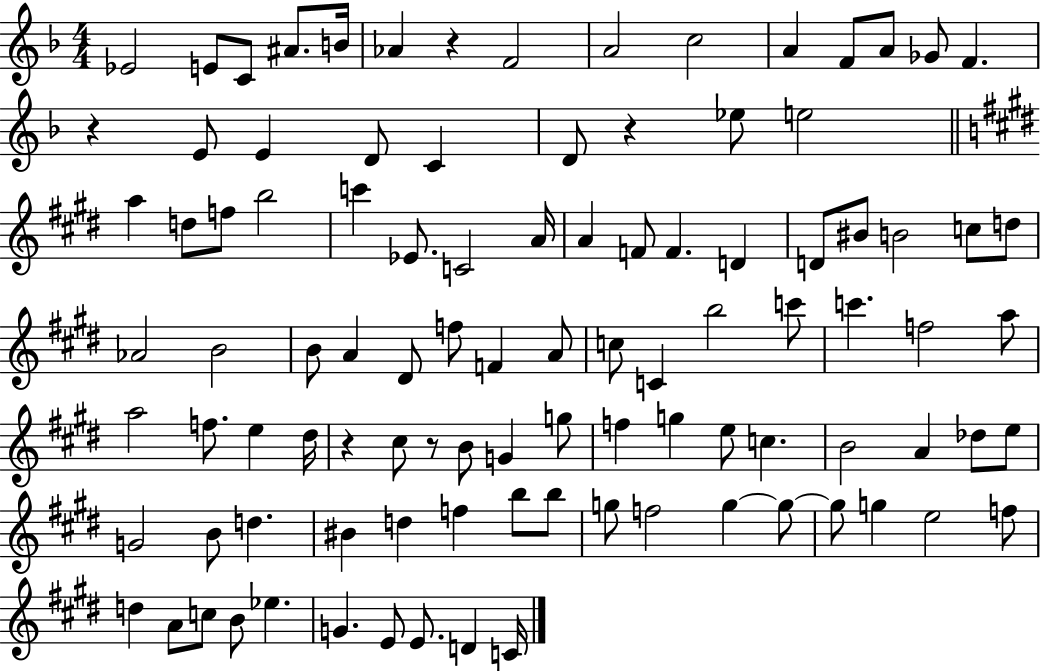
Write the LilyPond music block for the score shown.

{
  \clef treble
  \numericTimeSignature
  \time 4/4
  \key f \major
  ees'2 e'8 c'8 ais'8. b'16 | aes'4 r4 f'2 | a'2 c''2 | a'4 f'8 a'8 ges'8 f'4. | \break r4 e'8 e'4 d'8 c'4 | d'8 r4 ees''8 e''2 | \bar "||" \break \key e \major a''4 d''8 f''8 b''2 | c'''4 ees'8. c'2 a'16 | a'4 f'8 f'4. d'4 | d'8 bis'8 b'2 c''8 d''8 | \break aes'2 b'2 | b'8 a'4 dis'8 f''8 f'4 a'8 | c''8 c'4 b''2 c'''8 | c'''4. f''2 a''8 | \break a''2 f''8. e''4 dis''16 | r4 cis''8 r8 b'8 g'4 g''8 | f''4 g''4 e''8 c''4. | b'2 a'4 des''8 e''8 | \break g'2 b'8 d''4. | bis'4 d''4 f''4 b''8 b''8 | g''8 f''2 g''4~ g''8~ | g''8 g''4 e''2 f''8 | \break d''4 a'8 c''8 b'8 ees''4. | g'4. e'8 e'8. d'4 c'16 | \bar "|."
}